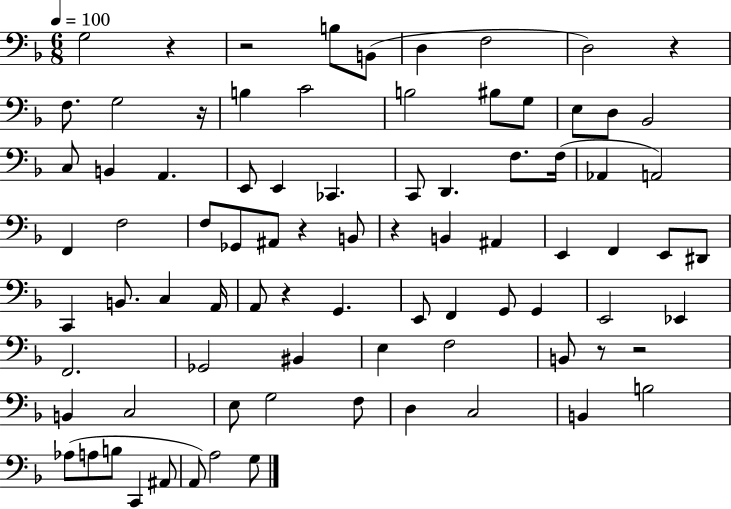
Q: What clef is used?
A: bass